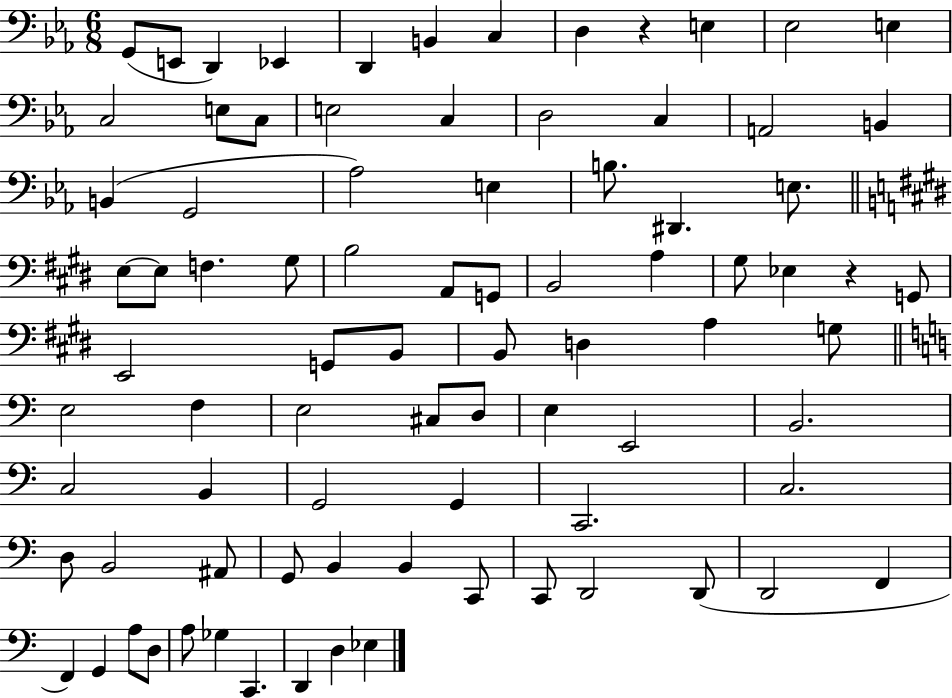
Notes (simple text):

G2/e E2/e D2/q Eb2/q D2/q B2/q C3/q D3/q R/q E3/q Eb3/h E3/q C3/h E3/e C3/e E3/h C3/q D3/h C3/q A2/h B2/q B2/q G2/h Ab3/h E3/q B3/e. D#2/q. E3/e. E3/e E3/e F3/q. G#3/e B3/h A2/e G2/e B2/h A3/q G#3/e Eb3/q R/q G2/e E2/h G2/e B2/e B2/e D3/q A3/q G3/e E3/h F3/q E3/h C#3/e D3/e E3/q E2/h B2/h. C3/h B2/q G2/h G2/q C2/h. C3/h. D3/e B2/h A#2/e G2/e B2/q B2/q C2/e C2/e D2/h D2/e D2/h F2/q F2/q G2/q A3/e D3/e A3/e Gb3/q C2/q. D2/q D3/q Eb3/q